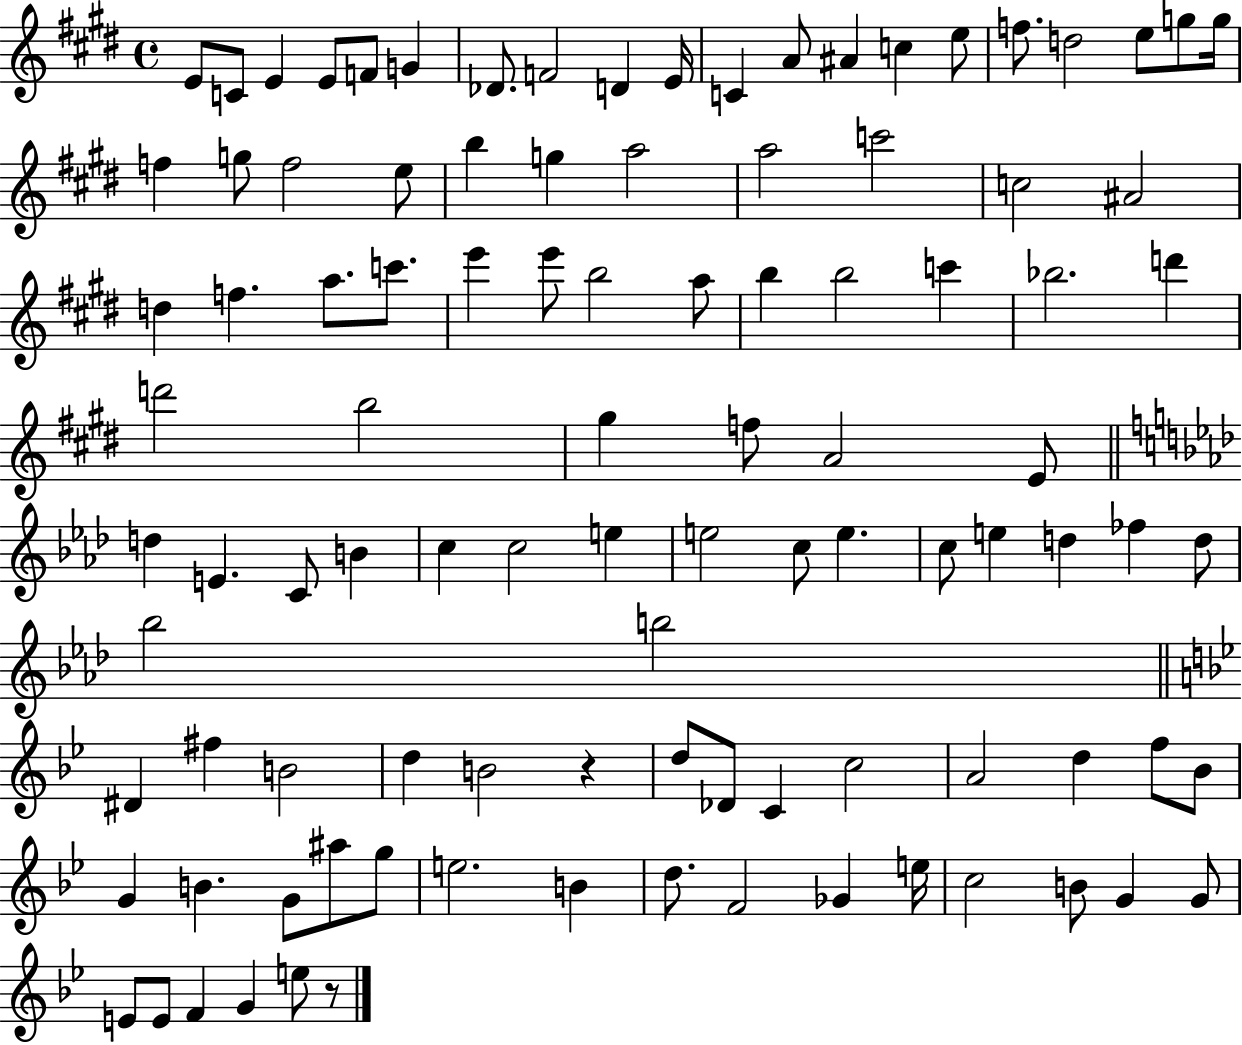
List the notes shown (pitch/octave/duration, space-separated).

E4/e C4/e E4/q E4/e F4/e G4/q Db4/e. F4/h D4/q E4/s C4/q A4/e A#4/q C5/q E5/e F5/e. D5/h E5/e G5/e G5/s F5/q G5/e F5/h E5/e B5/q G5/q A5/h A5/h C6/h C5/h A#4/h D5/q F5/q. A5/e. C6/e. E6/q E6/e B5/h A5/e B5/q B5/h C6/q Bb5/h. D6/q D6/h B5/h G#5/q F5/e A4/h E4/e D5/q E4/q. C4/e B4/q C5/q C5/h E5/q E5/h C5/e E5/q. C5/e E5/q D5/q Fb5/q D5/e Bb5/h B5/h D#4/q F#5/q B4/h D5/q B4/h R/q D5/e Db4/e C4/q C5/h A4/h D5/q F5/e Bb4/e G4/q B4/q. G4/e A#5/e G5/e E5/h. B4/q D5/e. F4/h Gb4/q E5/s C5/h B4/e G4/q G4/e E4/e E4/e F4/q G4/q E5/e R/e